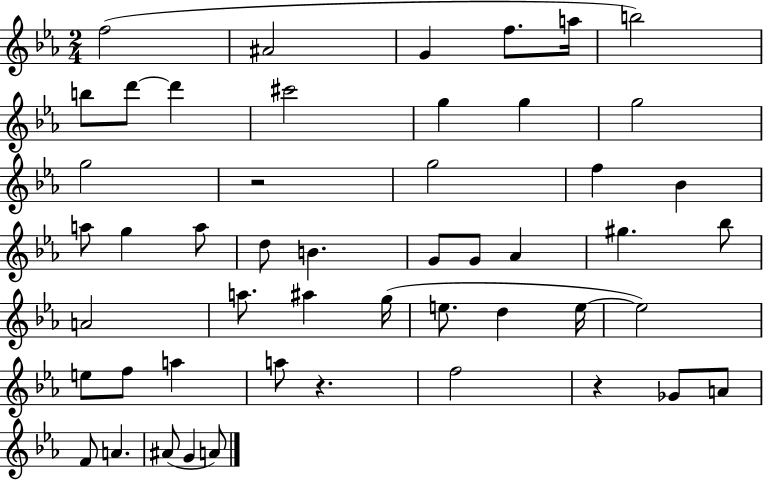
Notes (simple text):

F5/h A#4/h G4/q F5/e. A5/s B5/h B5/e D6/e D6/q C#6/h G5/q G5/q G5/h G5/h R/h G5/h F5/q Bb4/q A5/e G5/q A5/e D5/e B4/q. G4/e G4/e Ab4/q G#5/q. Bb5/e A4/h A5/e. A#5/q G5/s E5/e. D5/q E5/s E5/h E5/e F5/e A5/q A5/e R/q. F5/h R/q Gb4/e A4/e F4/e A4/q. A#4/e G4/q A4/e